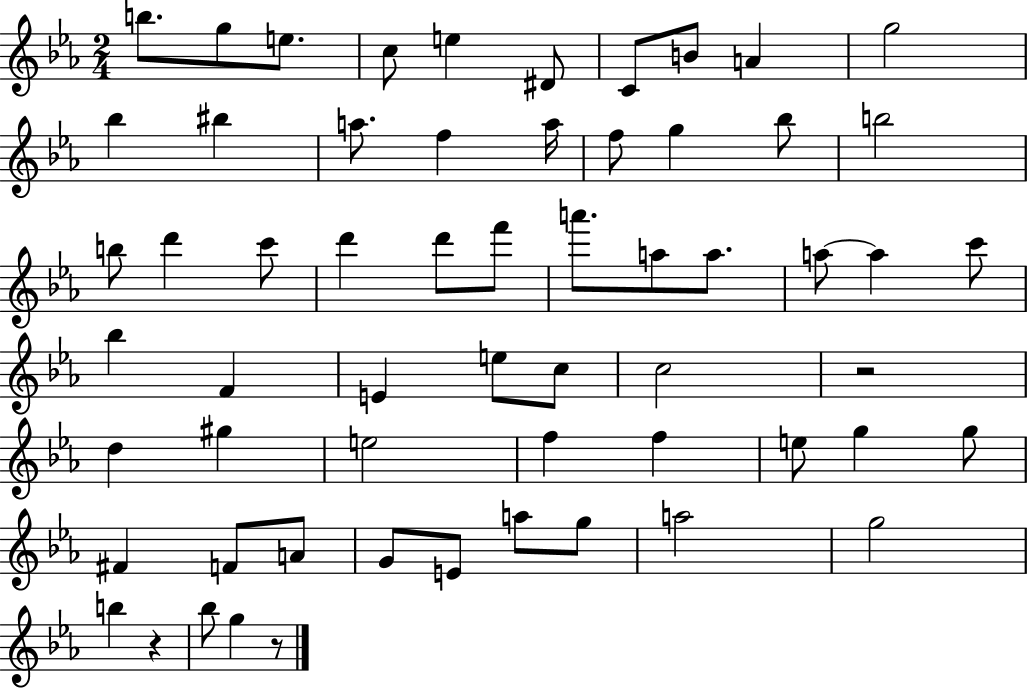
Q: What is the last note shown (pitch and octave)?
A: G5